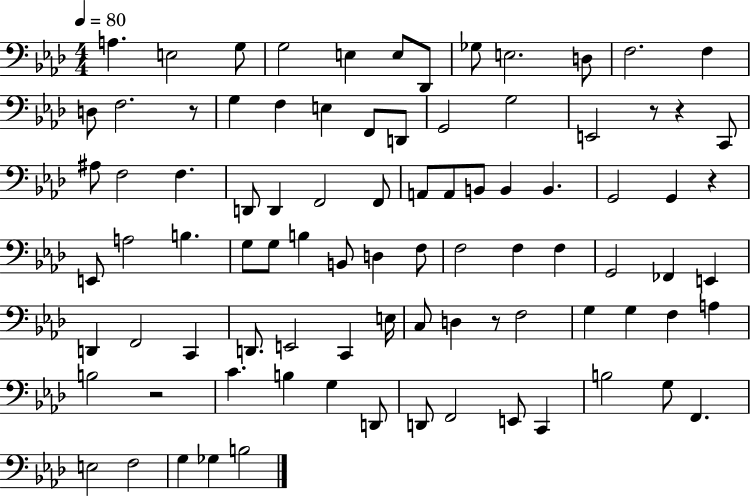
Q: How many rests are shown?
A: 6